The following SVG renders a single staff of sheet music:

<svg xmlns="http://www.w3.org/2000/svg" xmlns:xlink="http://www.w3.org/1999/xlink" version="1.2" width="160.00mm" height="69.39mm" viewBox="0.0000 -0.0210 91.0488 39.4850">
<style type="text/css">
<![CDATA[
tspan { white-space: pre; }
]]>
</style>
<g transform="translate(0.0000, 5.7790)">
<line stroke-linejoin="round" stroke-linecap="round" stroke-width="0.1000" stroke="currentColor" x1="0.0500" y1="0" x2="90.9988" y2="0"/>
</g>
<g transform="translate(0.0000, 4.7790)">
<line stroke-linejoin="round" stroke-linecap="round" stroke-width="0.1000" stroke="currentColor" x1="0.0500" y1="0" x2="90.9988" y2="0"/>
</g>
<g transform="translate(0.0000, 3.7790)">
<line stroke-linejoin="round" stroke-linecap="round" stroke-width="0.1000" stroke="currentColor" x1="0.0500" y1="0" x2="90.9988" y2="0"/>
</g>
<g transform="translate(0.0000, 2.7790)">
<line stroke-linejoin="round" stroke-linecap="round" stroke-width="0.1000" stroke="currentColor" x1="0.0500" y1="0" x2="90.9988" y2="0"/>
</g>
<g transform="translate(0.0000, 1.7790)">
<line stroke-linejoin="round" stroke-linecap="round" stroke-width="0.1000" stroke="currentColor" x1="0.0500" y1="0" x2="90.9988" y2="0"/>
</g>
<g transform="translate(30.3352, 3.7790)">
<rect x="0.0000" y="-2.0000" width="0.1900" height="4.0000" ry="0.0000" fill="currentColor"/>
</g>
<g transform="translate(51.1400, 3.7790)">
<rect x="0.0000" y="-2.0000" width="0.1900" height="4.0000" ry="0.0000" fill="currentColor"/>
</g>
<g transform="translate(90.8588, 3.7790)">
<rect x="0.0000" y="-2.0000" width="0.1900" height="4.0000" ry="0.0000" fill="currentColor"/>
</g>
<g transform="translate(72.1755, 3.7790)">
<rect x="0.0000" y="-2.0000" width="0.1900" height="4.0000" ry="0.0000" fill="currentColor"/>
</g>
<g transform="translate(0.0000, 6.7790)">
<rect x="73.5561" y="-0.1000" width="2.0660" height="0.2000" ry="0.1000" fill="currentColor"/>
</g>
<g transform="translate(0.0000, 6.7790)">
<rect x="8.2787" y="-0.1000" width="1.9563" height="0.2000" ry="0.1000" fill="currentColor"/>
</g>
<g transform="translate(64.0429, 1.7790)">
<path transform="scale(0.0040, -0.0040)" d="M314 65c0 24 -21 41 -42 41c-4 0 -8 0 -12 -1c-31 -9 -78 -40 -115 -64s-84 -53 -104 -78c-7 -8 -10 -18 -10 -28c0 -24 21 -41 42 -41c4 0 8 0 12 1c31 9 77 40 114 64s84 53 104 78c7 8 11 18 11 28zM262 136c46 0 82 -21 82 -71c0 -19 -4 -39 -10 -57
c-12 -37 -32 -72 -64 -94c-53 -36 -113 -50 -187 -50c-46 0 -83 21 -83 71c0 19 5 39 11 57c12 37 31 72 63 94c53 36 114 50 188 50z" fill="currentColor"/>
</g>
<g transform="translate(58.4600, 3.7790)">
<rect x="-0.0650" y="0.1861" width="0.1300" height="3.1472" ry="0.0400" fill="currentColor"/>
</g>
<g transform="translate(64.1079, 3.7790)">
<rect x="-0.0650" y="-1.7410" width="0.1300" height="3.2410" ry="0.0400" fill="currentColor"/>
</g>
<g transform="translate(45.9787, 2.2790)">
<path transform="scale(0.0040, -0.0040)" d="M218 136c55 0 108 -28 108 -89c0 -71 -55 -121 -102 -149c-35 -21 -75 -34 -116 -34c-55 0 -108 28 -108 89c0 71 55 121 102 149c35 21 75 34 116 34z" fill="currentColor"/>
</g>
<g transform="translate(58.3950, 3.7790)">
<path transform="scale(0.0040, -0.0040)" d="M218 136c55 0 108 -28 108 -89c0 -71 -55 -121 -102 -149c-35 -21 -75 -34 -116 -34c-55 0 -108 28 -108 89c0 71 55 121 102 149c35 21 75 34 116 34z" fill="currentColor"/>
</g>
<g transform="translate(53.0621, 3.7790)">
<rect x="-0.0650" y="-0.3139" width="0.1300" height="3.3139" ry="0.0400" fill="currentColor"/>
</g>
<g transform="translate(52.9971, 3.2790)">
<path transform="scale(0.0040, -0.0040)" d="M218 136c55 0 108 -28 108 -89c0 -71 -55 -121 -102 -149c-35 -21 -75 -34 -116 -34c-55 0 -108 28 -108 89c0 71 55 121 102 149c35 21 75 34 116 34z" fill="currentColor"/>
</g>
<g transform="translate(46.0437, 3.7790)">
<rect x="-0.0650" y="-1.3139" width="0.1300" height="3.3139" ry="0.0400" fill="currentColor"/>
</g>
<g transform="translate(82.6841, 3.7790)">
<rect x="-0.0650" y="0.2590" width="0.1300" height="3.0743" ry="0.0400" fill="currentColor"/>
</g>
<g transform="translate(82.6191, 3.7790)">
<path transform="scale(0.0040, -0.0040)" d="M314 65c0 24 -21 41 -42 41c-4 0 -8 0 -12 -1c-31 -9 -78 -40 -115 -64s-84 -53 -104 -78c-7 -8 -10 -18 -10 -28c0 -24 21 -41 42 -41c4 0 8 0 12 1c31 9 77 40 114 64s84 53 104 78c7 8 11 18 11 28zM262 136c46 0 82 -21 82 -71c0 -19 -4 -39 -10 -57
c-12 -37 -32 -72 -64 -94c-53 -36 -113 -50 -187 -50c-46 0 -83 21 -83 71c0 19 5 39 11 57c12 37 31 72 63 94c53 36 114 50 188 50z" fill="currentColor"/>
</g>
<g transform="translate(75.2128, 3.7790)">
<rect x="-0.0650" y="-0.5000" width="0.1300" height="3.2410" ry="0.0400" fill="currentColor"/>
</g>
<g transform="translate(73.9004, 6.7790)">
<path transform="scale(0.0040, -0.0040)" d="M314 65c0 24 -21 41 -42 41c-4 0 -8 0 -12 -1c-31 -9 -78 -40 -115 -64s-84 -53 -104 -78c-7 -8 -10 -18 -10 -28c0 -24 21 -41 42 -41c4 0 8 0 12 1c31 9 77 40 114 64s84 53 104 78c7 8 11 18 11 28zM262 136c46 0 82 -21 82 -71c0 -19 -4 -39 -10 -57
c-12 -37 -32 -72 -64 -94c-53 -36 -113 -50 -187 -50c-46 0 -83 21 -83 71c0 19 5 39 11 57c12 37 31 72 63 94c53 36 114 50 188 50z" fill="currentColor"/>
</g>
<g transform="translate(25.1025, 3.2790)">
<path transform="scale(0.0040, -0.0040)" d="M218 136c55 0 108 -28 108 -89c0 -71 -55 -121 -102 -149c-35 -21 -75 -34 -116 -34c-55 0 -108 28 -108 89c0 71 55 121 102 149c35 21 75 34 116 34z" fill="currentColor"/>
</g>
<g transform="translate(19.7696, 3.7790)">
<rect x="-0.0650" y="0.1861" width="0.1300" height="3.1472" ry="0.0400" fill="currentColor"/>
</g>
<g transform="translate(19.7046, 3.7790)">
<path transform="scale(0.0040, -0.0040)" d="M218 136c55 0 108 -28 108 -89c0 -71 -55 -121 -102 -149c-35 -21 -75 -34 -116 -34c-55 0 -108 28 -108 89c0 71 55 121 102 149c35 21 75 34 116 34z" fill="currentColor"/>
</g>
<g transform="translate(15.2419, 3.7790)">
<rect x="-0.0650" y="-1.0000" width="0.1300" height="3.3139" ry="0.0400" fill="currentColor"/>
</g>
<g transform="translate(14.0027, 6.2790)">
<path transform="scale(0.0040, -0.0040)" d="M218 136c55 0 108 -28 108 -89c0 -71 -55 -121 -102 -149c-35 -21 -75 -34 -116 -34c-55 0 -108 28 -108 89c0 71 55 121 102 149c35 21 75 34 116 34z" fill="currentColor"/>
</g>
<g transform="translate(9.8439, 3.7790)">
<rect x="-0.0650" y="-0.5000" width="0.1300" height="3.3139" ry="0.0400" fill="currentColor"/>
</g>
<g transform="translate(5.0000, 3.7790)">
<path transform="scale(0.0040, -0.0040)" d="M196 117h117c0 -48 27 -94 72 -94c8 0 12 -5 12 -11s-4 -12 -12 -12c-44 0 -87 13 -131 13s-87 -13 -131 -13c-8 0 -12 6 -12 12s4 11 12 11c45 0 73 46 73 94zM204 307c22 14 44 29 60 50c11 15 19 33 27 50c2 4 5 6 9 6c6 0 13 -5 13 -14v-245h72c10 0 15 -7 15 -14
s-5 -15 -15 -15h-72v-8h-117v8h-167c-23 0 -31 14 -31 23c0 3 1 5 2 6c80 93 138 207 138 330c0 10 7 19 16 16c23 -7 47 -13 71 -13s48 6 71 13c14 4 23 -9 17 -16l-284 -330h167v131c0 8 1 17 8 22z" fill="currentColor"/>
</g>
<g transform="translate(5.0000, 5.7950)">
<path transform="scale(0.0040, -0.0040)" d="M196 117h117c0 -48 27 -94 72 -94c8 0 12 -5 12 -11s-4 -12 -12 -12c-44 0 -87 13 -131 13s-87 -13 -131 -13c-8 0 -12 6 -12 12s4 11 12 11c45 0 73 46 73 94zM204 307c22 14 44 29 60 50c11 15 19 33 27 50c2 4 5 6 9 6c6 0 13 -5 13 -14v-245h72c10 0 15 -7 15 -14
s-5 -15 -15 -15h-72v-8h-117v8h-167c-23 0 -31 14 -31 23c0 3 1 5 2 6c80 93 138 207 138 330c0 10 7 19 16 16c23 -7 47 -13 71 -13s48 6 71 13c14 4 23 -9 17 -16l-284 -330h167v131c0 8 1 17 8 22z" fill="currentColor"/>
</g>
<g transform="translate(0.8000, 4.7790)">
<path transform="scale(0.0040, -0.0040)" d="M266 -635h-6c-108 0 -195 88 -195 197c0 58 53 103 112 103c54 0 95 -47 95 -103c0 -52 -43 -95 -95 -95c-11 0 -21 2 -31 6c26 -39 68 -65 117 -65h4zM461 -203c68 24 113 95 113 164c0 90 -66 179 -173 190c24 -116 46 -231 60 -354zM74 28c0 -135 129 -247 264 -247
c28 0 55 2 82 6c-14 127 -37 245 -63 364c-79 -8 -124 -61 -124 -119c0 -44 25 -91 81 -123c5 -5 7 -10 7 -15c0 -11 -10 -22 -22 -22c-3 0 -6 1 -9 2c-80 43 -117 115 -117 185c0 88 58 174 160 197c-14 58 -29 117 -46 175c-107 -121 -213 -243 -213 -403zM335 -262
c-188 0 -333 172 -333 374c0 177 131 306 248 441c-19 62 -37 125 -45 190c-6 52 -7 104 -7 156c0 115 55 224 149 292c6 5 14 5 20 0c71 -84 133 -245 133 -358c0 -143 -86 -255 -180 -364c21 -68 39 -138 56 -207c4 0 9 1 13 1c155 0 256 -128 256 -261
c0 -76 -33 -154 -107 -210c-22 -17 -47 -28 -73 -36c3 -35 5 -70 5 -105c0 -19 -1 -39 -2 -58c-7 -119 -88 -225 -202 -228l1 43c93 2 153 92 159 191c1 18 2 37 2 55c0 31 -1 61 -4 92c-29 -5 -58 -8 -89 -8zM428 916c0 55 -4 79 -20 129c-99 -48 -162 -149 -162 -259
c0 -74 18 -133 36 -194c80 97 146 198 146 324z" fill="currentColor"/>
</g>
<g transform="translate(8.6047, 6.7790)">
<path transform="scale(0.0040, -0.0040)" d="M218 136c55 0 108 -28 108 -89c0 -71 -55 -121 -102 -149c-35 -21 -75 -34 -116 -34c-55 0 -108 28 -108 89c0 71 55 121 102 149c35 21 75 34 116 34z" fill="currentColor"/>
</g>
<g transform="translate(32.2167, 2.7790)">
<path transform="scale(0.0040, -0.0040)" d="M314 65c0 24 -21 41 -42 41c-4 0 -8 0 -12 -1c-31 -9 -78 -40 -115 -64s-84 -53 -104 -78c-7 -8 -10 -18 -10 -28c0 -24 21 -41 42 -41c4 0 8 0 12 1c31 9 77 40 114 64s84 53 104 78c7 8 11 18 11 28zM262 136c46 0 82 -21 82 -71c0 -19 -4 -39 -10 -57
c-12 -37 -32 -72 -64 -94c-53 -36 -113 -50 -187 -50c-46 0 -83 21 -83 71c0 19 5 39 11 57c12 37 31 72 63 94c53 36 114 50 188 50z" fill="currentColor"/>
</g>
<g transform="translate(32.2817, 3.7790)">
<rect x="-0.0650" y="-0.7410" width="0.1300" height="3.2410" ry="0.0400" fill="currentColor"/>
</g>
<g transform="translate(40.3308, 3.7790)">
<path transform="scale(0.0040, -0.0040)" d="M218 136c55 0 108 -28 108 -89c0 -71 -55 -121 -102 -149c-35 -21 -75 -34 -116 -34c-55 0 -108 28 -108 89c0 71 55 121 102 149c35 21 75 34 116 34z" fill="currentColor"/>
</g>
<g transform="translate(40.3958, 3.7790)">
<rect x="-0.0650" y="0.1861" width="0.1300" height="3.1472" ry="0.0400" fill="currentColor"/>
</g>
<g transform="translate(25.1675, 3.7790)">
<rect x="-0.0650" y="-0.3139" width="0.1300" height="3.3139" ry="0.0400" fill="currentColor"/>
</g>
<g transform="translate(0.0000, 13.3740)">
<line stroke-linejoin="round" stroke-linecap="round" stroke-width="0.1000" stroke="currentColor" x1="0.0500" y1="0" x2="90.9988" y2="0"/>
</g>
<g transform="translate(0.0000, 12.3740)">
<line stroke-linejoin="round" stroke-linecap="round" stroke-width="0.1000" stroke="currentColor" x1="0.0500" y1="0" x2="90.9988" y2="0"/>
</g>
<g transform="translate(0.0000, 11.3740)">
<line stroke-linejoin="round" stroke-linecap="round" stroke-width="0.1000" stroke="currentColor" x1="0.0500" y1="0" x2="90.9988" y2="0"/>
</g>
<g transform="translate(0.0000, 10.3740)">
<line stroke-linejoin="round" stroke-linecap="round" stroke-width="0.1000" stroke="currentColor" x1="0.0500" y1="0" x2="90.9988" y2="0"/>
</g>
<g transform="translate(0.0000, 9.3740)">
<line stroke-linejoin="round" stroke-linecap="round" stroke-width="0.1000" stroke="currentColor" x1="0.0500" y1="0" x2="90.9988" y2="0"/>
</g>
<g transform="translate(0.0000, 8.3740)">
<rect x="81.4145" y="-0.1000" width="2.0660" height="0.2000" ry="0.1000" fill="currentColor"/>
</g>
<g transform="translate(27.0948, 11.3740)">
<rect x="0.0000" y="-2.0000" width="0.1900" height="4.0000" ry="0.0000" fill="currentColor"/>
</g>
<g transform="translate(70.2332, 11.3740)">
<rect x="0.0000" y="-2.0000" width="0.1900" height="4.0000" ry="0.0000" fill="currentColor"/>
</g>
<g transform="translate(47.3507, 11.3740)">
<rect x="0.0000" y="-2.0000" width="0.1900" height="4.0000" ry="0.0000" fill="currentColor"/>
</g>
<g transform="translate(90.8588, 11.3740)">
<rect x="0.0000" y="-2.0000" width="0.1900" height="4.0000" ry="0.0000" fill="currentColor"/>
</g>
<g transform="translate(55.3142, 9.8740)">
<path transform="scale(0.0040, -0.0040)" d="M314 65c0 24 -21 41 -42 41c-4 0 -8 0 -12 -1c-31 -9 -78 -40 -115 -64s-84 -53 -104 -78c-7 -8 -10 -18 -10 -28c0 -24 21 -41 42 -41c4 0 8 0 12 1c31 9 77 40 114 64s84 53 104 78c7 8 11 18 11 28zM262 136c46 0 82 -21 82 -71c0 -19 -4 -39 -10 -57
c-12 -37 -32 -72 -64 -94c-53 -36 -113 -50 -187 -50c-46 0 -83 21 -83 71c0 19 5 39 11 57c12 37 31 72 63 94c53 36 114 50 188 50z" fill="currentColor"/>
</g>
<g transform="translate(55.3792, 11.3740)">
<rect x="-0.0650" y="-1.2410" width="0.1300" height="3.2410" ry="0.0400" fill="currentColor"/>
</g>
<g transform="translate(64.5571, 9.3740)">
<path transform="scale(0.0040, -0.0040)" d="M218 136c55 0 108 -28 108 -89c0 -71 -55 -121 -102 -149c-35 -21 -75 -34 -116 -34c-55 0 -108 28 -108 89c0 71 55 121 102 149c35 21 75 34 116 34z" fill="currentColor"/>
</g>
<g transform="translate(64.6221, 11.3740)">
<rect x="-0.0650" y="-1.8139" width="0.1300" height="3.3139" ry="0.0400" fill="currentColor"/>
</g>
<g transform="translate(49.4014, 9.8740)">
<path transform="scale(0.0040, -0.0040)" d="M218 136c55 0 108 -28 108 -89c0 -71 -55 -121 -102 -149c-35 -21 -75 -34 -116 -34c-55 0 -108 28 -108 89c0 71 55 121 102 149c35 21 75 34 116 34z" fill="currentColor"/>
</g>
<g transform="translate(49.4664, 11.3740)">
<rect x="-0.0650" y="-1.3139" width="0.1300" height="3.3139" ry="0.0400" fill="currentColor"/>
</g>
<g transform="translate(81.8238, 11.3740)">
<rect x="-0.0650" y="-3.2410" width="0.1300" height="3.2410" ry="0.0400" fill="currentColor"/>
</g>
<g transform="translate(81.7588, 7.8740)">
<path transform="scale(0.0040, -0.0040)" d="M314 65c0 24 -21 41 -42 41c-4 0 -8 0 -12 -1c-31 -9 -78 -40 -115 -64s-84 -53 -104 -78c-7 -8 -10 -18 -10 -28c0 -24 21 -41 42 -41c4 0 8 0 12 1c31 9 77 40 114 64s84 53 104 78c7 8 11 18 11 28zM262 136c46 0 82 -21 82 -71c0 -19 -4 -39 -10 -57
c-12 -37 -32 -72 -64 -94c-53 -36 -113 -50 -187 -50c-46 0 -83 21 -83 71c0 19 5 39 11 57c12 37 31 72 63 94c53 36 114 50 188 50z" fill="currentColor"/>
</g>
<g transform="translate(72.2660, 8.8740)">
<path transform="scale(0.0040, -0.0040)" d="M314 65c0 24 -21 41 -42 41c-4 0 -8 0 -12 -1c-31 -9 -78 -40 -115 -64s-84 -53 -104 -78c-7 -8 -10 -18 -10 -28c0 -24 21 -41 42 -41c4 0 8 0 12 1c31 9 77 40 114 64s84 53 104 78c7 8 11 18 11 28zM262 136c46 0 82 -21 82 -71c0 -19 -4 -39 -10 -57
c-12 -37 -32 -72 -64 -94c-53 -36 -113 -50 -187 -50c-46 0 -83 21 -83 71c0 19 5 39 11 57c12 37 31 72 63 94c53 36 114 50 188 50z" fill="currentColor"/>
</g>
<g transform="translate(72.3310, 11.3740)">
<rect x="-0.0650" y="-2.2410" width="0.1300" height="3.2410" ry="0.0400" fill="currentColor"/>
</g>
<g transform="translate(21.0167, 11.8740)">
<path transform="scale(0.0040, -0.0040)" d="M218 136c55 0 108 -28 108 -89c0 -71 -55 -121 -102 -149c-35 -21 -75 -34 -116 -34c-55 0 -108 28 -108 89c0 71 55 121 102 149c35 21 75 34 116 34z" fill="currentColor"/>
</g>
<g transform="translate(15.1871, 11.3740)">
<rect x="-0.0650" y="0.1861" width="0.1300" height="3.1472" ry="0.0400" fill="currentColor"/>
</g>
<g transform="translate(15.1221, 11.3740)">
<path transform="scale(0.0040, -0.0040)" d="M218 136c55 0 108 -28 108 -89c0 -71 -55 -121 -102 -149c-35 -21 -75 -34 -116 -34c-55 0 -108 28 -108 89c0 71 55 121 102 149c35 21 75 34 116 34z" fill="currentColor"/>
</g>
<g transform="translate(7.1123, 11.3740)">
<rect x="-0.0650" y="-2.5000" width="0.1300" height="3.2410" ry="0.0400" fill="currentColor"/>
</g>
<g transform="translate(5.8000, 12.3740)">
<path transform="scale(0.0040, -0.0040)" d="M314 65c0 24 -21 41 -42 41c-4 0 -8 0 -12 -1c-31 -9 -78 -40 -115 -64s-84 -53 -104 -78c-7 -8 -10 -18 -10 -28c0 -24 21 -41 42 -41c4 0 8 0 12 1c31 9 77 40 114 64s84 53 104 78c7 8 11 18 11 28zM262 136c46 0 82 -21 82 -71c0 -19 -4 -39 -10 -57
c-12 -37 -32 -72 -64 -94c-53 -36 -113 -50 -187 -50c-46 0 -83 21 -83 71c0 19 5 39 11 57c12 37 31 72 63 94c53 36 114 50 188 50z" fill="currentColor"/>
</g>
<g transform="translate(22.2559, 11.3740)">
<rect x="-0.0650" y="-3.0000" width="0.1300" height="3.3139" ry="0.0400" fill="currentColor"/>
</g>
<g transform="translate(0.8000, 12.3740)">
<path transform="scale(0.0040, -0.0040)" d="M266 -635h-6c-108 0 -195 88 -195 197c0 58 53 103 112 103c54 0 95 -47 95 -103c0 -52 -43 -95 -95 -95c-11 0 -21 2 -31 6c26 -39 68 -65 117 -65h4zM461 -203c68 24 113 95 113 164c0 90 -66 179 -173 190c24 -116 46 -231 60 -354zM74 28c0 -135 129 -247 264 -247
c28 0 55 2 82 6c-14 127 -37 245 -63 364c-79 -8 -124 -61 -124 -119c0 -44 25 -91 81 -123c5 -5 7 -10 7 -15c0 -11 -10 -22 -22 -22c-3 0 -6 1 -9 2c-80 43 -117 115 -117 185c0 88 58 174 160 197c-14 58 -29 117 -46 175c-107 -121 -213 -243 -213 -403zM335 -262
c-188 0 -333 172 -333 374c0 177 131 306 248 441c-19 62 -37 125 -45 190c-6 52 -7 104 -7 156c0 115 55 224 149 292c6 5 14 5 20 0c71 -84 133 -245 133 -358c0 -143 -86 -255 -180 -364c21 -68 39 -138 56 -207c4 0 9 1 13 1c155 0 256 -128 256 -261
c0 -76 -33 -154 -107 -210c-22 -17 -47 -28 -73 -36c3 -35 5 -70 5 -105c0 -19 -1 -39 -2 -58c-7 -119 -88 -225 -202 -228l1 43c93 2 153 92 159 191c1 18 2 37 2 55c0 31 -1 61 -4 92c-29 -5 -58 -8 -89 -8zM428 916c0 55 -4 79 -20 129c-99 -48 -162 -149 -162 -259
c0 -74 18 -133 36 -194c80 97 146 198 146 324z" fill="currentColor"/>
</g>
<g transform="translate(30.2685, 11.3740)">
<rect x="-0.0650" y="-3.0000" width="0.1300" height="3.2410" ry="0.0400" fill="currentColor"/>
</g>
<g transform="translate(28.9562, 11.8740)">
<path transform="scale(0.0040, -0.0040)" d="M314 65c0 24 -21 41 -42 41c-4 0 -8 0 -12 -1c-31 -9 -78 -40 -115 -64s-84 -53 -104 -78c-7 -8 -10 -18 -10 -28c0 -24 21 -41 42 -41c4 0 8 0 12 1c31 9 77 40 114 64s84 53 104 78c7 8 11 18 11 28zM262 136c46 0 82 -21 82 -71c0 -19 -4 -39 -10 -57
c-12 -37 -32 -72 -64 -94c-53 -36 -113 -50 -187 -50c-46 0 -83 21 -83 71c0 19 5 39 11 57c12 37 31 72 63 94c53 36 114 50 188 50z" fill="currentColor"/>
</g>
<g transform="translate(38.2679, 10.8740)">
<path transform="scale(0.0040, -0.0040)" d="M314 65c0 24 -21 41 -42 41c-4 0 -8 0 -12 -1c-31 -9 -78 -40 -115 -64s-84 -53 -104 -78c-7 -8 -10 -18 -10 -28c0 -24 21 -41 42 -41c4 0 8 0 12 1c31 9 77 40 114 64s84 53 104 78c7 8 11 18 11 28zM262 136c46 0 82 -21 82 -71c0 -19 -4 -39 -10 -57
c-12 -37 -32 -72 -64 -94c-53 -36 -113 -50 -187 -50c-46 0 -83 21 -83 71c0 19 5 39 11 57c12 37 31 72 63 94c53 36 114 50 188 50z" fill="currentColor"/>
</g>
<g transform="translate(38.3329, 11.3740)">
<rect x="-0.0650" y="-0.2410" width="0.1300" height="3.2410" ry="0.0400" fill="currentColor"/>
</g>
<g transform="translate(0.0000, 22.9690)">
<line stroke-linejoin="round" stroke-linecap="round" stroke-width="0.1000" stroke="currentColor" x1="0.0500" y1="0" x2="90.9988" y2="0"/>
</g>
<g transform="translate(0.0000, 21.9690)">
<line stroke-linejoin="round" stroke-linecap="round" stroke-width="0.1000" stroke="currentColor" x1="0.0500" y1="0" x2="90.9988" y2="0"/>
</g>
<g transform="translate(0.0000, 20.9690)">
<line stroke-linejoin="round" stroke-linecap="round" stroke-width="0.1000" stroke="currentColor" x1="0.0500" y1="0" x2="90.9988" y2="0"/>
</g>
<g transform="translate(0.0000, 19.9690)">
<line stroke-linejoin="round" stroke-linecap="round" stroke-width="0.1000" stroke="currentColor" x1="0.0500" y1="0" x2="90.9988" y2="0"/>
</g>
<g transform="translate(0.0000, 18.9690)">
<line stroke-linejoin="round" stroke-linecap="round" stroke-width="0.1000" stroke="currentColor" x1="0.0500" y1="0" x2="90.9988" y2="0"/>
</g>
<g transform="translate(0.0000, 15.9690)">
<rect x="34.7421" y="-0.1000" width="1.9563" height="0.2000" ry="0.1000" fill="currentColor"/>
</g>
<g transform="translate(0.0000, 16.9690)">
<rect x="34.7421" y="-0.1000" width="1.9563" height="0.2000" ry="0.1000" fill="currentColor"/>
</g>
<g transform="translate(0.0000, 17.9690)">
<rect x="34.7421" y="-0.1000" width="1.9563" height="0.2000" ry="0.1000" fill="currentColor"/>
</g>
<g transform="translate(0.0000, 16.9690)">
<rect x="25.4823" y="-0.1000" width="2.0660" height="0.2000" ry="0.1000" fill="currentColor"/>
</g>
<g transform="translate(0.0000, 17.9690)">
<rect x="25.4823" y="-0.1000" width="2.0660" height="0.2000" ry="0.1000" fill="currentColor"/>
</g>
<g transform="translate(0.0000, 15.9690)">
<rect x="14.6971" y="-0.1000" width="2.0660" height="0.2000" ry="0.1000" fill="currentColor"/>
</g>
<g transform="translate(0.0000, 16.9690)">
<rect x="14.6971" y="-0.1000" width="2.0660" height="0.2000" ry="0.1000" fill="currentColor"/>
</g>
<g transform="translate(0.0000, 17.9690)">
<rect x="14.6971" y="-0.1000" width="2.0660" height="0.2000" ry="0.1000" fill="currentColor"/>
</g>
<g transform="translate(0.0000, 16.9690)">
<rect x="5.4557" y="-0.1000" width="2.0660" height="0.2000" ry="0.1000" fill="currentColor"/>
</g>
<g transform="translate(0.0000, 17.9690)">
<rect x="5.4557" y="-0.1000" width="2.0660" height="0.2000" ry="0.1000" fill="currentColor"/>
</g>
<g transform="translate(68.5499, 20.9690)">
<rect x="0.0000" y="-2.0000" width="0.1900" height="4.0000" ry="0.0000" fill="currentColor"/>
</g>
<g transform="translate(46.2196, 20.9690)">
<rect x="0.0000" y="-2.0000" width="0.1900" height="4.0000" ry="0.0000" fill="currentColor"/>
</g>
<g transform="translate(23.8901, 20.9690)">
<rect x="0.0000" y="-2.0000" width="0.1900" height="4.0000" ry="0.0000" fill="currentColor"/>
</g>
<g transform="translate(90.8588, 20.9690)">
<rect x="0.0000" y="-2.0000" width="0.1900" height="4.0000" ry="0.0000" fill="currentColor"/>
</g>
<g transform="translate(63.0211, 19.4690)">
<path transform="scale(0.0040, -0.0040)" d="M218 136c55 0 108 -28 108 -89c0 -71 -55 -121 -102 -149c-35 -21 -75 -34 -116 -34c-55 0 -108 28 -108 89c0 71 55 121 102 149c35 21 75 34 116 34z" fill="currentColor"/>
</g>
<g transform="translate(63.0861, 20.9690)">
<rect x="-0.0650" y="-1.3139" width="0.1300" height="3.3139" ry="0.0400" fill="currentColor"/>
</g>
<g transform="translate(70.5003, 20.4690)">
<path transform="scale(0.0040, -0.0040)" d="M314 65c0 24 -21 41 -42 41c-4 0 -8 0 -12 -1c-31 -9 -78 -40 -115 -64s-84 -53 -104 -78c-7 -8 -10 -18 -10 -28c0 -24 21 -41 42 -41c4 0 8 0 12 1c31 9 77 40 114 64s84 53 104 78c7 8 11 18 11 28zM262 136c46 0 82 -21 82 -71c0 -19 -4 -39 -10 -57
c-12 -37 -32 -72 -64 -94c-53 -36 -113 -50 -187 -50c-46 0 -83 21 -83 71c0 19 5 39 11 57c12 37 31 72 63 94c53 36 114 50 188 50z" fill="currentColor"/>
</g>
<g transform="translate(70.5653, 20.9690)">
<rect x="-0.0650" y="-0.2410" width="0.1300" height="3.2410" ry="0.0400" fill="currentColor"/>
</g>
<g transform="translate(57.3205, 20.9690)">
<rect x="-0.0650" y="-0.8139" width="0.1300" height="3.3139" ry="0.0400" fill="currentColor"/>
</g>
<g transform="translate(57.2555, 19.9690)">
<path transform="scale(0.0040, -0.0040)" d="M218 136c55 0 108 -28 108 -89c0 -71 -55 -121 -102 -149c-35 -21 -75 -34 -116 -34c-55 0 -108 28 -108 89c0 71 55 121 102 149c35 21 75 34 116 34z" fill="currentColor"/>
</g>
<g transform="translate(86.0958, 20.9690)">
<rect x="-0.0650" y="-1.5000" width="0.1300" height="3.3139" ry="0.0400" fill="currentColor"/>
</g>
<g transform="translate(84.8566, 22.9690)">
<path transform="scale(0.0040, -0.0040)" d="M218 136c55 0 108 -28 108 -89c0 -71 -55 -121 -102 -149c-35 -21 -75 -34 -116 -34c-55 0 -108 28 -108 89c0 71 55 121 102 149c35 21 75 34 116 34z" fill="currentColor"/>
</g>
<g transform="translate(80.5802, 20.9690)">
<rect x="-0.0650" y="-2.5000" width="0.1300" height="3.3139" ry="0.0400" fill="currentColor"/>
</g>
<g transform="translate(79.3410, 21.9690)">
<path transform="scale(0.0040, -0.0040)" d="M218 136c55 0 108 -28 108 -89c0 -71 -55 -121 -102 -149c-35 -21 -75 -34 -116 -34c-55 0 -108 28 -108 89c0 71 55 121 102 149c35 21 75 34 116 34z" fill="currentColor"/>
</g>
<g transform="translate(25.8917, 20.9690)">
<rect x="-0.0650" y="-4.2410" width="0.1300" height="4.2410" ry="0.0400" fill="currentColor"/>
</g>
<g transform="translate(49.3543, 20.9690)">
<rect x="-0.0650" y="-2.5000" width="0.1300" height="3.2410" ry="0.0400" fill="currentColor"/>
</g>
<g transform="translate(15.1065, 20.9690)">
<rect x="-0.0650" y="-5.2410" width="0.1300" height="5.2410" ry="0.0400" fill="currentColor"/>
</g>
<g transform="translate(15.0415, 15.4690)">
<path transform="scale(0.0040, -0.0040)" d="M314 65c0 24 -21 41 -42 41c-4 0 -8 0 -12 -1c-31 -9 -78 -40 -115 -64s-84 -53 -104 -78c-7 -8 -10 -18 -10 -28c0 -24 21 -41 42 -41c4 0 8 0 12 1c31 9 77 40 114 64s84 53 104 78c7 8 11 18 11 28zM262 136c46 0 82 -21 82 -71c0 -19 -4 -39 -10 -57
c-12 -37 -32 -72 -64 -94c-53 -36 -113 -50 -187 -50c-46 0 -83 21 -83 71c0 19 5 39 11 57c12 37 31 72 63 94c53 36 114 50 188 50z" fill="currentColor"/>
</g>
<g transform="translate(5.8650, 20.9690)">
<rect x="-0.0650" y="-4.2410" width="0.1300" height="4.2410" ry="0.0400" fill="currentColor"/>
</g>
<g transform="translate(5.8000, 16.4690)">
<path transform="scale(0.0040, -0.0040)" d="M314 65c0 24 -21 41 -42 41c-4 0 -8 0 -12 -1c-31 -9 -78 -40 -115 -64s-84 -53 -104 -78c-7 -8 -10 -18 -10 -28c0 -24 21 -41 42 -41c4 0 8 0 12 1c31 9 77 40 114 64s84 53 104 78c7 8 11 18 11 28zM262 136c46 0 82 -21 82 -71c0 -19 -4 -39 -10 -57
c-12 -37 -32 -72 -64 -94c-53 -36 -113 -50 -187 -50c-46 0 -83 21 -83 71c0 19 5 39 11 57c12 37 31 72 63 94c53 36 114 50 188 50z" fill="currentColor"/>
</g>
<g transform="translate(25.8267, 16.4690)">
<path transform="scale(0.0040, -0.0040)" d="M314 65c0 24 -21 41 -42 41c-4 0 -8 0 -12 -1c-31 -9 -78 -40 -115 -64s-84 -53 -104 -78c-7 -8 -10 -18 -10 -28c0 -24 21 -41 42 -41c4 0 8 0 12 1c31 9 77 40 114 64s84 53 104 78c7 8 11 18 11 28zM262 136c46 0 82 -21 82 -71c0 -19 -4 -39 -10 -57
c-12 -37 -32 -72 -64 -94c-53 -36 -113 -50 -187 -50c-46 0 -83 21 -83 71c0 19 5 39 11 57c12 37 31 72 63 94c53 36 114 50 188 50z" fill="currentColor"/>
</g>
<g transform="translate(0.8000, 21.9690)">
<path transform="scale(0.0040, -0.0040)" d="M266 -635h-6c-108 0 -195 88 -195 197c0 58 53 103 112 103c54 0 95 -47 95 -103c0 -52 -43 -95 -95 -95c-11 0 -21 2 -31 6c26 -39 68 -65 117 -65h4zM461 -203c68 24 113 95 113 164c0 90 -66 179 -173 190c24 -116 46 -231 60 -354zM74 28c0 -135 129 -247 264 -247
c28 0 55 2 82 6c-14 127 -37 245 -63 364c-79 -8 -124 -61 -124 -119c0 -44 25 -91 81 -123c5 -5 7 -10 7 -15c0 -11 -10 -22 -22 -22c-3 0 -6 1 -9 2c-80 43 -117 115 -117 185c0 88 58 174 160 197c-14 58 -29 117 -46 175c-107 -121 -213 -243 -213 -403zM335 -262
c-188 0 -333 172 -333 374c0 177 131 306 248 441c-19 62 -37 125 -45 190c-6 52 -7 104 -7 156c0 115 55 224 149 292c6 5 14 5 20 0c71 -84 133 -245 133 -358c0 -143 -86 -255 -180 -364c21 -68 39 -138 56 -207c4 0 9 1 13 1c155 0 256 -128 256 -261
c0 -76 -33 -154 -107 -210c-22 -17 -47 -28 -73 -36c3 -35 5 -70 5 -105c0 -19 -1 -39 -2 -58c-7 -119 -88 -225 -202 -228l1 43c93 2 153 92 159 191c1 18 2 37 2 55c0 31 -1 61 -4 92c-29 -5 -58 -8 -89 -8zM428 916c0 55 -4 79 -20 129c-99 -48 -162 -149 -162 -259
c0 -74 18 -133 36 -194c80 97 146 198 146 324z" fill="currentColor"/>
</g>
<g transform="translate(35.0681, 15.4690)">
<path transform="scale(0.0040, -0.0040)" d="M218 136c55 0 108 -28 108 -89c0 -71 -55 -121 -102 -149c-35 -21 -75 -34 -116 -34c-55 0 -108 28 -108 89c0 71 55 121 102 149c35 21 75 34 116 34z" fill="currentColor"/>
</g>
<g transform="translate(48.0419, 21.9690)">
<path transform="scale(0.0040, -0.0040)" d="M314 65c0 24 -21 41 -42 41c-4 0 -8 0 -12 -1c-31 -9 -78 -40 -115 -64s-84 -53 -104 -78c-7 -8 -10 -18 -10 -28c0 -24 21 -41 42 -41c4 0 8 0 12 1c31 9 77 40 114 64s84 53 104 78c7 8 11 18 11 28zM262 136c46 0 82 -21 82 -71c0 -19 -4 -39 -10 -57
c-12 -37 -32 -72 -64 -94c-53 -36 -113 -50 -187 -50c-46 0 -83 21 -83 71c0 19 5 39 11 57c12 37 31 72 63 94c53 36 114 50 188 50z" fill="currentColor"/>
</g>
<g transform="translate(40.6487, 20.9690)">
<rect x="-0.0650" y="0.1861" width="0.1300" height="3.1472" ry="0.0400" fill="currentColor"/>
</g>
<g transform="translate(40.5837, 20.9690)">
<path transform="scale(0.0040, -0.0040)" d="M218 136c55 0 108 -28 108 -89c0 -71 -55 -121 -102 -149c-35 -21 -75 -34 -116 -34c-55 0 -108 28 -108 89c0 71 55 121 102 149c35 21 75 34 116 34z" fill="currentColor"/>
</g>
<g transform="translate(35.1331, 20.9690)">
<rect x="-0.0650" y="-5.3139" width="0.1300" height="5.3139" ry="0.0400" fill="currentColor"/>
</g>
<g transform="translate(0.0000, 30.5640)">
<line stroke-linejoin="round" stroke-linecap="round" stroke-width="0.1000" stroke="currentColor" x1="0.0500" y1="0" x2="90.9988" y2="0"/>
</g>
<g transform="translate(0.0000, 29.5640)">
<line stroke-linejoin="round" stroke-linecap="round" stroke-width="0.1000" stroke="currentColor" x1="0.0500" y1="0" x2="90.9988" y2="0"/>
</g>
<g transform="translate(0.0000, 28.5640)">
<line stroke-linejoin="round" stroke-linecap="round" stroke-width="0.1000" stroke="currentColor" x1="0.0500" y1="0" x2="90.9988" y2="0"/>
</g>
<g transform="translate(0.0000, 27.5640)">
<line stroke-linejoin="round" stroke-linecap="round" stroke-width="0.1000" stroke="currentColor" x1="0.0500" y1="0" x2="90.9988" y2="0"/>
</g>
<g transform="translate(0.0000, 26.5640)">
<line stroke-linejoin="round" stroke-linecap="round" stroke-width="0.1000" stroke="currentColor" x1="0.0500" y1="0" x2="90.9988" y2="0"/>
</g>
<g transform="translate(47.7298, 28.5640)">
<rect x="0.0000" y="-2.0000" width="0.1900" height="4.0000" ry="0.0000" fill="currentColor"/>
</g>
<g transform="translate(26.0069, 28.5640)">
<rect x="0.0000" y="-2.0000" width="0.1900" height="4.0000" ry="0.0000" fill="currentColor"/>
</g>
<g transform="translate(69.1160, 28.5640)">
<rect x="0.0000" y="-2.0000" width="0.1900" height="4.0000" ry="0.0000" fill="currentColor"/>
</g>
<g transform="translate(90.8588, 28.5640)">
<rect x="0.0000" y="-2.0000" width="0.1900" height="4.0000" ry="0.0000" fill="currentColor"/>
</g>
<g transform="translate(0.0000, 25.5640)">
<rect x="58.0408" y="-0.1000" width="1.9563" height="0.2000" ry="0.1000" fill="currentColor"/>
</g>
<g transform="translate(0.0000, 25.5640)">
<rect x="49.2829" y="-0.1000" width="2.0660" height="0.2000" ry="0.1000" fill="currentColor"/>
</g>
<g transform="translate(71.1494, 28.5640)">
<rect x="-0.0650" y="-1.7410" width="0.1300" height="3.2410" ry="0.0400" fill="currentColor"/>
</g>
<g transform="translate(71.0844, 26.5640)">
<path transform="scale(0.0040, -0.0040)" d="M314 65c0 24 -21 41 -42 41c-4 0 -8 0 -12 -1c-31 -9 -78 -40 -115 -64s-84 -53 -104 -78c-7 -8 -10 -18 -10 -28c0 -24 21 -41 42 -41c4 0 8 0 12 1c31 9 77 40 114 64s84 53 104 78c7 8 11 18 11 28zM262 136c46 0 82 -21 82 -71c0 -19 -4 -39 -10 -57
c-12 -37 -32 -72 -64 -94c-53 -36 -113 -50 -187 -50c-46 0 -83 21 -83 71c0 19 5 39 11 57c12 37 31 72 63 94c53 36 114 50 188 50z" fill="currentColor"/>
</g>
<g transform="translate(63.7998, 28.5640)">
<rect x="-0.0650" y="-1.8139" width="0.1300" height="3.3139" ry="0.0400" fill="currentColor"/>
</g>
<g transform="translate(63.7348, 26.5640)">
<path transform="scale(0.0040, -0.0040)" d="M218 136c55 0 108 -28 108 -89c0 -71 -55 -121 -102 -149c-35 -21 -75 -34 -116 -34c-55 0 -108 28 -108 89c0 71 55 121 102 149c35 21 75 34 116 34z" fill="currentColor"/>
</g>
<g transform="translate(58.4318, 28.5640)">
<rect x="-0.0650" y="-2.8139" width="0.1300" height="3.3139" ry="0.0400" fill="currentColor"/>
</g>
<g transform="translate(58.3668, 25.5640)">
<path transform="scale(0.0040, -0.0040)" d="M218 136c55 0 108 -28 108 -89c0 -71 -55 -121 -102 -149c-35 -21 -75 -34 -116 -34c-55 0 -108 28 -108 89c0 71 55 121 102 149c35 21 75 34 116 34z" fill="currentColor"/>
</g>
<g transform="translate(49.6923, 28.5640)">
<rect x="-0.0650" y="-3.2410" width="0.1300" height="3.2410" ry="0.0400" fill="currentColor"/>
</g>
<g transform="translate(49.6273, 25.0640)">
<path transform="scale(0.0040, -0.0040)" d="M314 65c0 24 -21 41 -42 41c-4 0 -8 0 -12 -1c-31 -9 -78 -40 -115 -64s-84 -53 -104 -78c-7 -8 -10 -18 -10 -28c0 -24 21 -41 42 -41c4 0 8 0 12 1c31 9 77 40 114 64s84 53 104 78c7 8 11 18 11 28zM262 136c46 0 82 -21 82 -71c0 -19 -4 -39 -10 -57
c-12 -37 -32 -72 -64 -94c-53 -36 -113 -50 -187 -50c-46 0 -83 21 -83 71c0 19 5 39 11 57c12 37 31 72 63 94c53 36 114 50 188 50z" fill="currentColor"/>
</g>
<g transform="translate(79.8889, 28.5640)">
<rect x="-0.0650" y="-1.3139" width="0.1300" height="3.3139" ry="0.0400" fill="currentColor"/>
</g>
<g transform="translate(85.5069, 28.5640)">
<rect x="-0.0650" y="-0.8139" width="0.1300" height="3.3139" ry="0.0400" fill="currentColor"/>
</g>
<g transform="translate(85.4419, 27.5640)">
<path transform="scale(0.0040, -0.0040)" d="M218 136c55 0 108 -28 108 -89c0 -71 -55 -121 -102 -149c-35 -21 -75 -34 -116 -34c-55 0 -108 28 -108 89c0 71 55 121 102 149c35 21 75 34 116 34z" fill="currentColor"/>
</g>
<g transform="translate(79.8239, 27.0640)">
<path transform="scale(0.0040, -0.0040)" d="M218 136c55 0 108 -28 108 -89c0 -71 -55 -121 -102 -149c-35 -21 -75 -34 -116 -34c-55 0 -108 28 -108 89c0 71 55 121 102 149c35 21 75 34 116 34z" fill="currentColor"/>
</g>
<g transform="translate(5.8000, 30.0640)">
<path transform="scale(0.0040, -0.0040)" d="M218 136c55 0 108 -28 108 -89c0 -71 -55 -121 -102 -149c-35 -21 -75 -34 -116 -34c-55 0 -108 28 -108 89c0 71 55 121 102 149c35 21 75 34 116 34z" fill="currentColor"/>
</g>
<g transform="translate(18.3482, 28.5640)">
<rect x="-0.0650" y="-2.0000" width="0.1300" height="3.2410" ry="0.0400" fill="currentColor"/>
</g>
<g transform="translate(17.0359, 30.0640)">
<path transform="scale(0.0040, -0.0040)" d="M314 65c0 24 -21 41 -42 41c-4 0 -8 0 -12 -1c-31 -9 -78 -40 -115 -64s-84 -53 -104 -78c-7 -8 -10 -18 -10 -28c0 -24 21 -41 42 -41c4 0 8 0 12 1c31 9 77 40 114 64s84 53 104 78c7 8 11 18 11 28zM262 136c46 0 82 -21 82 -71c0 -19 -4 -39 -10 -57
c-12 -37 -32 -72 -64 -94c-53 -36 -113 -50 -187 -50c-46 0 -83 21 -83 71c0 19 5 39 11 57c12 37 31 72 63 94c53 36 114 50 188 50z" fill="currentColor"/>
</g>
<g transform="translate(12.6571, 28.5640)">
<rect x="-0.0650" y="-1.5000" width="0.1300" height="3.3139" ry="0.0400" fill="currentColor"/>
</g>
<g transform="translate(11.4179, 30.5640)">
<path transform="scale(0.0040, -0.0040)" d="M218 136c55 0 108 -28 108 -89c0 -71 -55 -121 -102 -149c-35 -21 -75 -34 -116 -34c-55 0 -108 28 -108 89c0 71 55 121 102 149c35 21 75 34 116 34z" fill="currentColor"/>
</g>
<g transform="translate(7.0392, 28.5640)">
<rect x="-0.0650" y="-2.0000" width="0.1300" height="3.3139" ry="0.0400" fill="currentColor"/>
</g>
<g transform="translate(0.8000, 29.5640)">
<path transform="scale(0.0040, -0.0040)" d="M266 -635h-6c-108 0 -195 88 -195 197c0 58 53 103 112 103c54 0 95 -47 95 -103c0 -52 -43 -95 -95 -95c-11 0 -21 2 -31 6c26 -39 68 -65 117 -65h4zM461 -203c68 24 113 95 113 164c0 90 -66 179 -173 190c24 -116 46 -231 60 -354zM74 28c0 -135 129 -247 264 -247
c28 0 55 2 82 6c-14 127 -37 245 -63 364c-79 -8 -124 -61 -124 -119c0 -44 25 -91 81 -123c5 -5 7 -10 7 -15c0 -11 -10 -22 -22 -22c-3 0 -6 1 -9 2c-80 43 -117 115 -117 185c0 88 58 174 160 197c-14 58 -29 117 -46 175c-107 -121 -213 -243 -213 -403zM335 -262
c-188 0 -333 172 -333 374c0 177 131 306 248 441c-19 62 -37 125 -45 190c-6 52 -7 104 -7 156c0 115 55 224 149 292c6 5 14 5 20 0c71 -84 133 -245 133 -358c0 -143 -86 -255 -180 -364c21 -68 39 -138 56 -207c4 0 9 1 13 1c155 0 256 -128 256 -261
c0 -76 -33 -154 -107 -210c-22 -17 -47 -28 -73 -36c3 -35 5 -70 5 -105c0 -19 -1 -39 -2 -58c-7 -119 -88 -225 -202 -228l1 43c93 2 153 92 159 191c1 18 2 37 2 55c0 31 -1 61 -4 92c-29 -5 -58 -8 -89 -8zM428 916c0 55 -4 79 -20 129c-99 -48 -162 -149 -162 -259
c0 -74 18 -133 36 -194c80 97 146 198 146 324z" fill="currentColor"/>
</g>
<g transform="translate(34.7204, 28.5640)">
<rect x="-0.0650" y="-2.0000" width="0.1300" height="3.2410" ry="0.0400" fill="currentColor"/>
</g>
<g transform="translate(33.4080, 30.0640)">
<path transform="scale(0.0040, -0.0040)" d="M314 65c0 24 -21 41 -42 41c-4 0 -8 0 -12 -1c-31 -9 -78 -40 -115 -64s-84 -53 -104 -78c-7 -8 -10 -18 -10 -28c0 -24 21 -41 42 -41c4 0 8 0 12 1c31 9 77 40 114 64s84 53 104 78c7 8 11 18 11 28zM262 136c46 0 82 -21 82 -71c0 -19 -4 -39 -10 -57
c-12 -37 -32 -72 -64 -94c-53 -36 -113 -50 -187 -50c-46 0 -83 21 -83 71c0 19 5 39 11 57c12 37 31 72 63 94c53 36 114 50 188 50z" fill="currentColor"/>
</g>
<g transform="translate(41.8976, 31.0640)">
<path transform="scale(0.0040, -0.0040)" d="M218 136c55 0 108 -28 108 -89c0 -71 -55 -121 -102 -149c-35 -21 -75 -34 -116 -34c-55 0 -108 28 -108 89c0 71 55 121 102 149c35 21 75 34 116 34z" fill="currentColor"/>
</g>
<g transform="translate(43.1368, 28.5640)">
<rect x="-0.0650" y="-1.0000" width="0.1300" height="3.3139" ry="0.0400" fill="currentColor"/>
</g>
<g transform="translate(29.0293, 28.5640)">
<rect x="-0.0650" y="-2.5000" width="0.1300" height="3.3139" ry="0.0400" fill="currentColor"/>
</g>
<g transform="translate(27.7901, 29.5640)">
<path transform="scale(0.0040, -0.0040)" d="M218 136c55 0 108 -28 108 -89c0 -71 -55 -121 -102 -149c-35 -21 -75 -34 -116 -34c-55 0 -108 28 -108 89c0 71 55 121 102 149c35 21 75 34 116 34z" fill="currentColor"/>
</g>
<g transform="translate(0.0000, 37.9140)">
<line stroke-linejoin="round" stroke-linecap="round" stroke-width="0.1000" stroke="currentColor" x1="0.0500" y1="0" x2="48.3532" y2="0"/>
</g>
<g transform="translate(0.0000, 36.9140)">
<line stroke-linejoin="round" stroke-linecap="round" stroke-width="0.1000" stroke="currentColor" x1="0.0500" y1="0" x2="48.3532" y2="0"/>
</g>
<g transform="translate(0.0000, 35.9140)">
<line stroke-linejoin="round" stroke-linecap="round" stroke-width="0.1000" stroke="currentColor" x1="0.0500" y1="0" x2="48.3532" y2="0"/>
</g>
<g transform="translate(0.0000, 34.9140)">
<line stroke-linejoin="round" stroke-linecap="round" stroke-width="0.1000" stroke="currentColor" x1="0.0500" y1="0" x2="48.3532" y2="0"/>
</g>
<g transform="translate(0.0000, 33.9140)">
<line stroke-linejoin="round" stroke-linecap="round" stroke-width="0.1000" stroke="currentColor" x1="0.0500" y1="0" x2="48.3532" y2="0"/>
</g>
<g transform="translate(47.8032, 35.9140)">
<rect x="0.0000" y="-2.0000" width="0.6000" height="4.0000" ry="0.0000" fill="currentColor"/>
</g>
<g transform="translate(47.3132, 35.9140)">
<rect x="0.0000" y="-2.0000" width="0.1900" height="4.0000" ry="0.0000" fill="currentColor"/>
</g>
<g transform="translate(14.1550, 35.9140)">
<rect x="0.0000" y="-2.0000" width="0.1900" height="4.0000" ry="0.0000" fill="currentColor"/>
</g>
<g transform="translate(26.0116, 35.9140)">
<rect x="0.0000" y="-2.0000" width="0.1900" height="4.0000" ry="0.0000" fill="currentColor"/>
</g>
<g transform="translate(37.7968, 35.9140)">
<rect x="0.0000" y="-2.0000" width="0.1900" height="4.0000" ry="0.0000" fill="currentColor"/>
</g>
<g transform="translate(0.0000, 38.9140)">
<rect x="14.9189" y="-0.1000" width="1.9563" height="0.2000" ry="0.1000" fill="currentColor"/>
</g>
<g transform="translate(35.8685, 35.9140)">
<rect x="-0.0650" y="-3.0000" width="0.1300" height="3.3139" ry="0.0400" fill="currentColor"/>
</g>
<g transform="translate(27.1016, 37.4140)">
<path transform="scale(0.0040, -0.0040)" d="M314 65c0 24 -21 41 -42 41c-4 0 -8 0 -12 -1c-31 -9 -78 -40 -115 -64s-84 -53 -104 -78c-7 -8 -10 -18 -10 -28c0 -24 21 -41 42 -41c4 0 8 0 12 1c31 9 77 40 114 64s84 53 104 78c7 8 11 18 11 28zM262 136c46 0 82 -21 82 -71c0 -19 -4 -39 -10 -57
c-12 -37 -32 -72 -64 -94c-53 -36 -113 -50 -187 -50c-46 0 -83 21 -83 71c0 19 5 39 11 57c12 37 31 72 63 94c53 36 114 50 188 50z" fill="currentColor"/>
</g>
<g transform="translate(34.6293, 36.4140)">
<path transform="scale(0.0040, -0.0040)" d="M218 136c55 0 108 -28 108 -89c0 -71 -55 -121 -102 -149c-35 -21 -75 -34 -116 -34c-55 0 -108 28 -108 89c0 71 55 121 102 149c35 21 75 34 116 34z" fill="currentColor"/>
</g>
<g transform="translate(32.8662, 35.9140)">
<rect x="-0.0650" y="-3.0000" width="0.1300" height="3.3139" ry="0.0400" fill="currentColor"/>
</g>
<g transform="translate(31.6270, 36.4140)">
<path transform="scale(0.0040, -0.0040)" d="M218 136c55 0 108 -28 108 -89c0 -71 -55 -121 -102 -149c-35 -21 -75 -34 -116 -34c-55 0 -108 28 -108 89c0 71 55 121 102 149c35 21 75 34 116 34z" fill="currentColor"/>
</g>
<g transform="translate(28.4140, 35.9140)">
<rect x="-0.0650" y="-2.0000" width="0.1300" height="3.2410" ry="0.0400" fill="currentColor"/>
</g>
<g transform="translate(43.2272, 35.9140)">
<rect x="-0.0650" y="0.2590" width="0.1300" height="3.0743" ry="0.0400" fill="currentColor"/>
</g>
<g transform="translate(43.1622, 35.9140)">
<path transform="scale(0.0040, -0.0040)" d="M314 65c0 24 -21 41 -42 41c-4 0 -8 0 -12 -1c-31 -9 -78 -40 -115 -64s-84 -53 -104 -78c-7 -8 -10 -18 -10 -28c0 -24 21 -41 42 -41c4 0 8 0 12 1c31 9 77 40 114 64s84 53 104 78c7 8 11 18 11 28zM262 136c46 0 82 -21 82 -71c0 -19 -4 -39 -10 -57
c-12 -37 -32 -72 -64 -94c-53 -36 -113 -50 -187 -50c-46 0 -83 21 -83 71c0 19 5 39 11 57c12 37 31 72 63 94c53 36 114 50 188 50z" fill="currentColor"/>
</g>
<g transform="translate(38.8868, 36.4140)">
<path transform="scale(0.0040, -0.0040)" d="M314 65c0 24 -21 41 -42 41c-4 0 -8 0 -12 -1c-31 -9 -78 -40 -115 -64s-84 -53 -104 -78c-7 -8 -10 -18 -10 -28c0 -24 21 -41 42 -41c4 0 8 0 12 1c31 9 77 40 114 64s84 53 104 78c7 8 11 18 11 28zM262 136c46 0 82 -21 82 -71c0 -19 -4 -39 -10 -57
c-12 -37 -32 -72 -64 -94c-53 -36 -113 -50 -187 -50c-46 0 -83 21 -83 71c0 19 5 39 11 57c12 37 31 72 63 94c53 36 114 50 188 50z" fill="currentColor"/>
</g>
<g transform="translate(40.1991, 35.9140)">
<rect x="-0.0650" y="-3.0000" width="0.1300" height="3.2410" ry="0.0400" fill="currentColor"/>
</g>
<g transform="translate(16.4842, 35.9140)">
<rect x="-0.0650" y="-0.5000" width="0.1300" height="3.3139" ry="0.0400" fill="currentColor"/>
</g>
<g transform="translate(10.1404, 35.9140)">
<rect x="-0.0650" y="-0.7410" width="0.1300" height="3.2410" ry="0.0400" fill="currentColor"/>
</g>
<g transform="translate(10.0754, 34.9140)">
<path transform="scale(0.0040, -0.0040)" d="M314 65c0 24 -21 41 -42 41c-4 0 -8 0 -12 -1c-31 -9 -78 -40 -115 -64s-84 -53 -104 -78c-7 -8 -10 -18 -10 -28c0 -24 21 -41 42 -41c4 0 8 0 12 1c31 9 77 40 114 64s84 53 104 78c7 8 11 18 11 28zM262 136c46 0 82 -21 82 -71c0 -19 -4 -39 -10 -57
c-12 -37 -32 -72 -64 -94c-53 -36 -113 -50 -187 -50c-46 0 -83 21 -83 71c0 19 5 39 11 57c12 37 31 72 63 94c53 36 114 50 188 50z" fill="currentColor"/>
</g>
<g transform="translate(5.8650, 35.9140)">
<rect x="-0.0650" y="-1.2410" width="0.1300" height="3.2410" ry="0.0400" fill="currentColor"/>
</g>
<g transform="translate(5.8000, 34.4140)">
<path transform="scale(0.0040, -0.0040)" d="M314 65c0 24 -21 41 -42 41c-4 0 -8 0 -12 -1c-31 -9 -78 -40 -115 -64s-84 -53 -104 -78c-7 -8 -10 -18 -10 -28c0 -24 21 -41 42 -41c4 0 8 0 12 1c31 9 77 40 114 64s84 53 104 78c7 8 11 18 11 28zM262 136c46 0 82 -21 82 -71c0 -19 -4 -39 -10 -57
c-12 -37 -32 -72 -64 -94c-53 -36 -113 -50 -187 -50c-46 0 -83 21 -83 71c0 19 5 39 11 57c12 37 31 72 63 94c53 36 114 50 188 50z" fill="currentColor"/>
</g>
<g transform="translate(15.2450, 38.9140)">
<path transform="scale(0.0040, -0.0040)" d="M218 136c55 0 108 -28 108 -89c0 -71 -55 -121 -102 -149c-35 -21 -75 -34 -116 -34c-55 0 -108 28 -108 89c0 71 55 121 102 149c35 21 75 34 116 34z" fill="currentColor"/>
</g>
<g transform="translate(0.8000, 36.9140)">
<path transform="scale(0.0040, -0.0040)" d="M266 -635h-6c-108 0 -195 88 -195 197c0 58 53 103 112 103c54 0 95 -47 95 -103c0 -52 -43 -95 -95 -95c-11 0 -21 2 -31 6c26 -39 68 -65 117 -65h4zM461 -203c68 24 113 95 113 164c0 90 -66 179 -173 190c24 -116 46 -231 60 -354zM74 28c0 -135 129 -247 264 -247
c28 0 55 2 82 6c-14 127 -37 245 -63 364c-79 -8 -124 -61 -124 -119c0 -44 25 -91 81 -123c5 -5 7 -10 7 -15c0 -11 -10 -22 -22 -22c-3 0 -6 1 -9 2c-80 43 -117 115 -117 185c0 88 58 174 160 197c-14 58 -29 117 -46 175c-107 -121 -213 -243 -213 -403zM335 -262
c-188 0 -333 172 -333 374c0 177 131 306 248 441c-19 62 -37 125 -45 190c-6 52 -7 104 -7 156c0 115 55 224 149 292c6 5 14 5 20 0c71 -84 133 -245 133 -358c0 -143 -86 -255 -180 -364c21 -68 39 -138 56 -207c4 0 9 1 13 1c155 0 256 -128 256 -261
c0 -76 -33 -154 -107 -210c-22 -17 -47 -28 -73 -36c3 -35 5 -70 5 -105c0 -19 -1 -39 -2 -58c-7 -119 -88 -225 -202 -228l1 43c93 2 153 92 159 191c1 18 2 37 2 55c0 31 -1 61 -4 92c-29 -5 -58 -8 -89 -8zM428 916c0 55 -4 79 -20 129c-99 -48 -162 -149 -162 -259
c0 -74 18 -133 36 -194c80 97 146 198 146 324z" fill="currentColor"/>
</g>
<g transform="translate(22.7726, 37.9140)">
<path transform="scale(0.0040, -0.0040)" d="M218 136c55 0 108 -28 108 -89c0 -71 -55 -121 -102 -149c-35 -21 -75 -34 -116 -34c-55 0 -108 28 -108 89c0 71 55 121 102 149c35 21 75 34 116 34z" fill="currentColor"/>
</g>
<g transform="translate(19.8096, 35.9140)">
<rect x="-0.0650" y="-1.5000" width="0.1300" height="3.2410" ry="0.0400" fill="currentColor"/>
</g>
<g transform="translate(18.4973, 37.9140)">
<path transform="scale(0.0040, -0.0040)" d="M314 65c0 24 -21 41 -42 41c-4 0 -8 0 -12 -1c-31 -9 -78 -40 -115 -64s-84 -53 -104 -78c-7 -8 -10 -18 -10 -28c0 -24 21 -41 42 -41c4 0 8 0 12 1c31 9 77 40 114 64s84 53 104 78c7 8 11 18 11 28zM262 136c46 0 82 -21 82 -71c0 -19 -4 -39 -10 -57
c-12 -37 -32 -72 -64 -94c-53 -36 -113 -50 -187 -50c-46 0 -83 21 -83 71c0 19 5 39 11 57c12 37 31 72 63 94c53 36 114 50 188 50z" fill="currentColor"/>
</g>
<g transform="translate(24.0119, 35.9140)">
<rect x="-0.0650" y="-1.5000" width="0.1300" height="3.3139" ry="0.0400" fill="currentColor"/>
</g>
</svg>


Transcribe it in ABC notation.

X:1
T:
M:4/4
L:1/8
K:C
C2 D2 B2 c2 | d4 B2 e2 | c2 B2 f4 | C4 B4 |
G4 B2 A2 | A4 c4 | e2 e4 f2 | g4 b4 |
d'4 f'4 | d'4 f'2 B2 | G4 d2 e2 | c4 G2 E2 |
F2 E2 F4 | G2 F4 D2 | b4 a2 f2 | f4 e2 d2 |
e4 d4 | C2 E4 E2 | F4 A2 A2 | A4 B4 |]